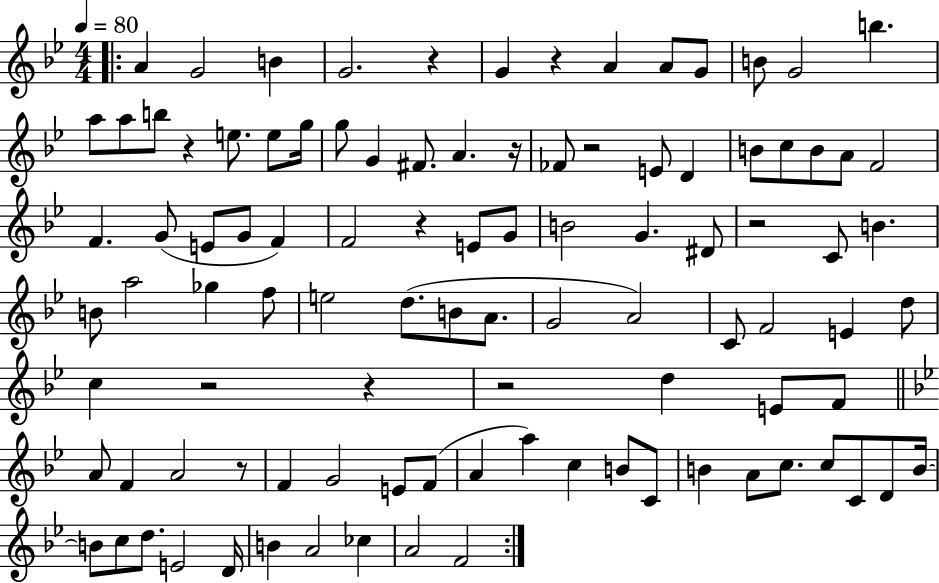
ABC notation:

X:1
T:
M:4/4
L:1/8
Q:1/4=80
K:Bb
|: A2 G4 =B2 | G6 z2 | G2 z2 A2 A G | =B G4 =b3 |
a a =b z2 =e3/2 =e g/2 | g G2 ^F3/2 A3 z/2 | _F z4 =E D2 | =B c =B A F4 |
F3 (G =E G F2) | F4 z2 =E G | =B4 G3 ^D | z4 C =B3 |
=B a4 _g2 f | =e4 (d3/2 =B A3/2 | G4 A4) | C F4 =E2 d |
c2 z4 z2 | z4 d2 =E F ||
K:Gm
A F2 A4 z | F2 G4 =E (F | A2 a2) c2 =B C | =B2 A c3/2 c C D =B/2- |
=B c d3/2 =E4 D/2 | =B2 A4 _c2 | A4 F4 :|